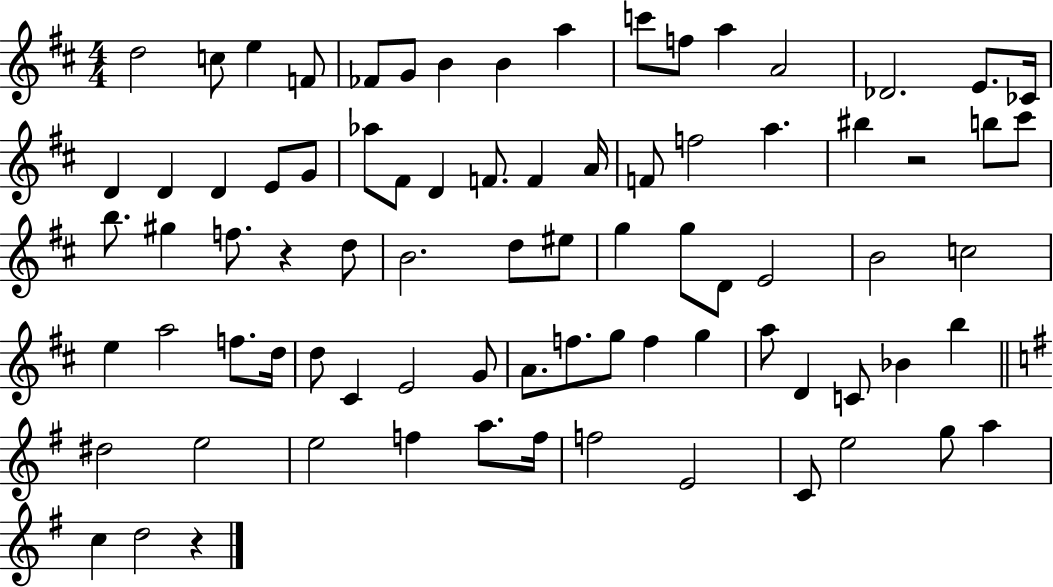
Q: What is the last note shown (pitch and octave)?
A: D5